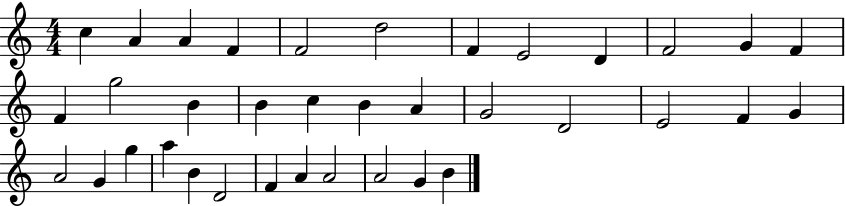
C5/q A4/q A4/q F4/q F4/h D5/h F4/q E4/h D4/q F4/h G4/q F4/q F4/q G5/h B4/q B4/q C5/q B4/q A4/q G4/h D4/h E4/h F4/q G4/q A4/h G4/q G5/q A5/q B4/q D4/h F4/q A4/q A4/h A4/h G4/q B4/q